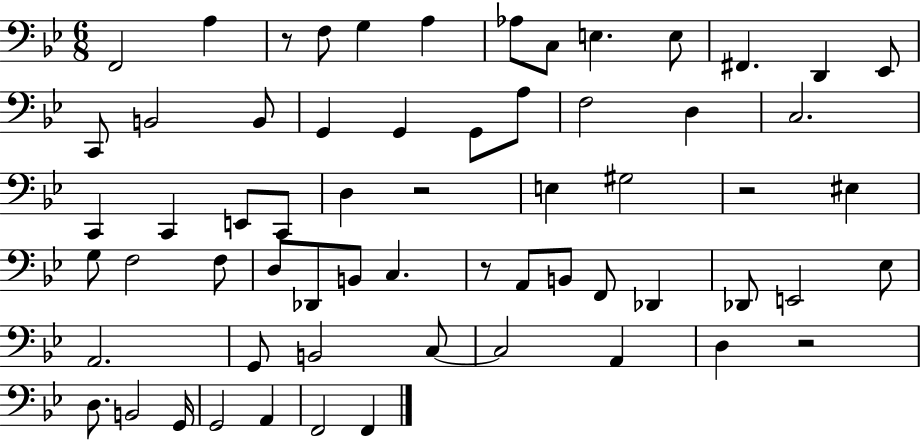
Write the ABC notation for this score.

X:1
T:
M:6/8
L:1/8
K:Bb clef=bass
F,,4 A,2 | z F, G,2 A,2 | _A, C, =E,3 =E, | ^F,,3 D,,2 E,, |
C,, =B,,4 =B,, | G,,2 G,,2 G,, A, | F,4 D,2 | C,6 |
C,,2 C,,2 =E,, C,, | D,2 z4 | =E,2 ^G,4 | z4 ^E,2 |
G, F,4 F, | D, _D,, =B,, C,3 | z A,, =B,, F,, _D,,2 | _D,, =E,,4 _E, |
A,,6 | G,, =B,,4 C,- | C,4 A,,2 | D,2 z4 |
D,3/2 =B,,4 G,,/2 | G,,4 A,,2 | F,,4 F,,2 |]